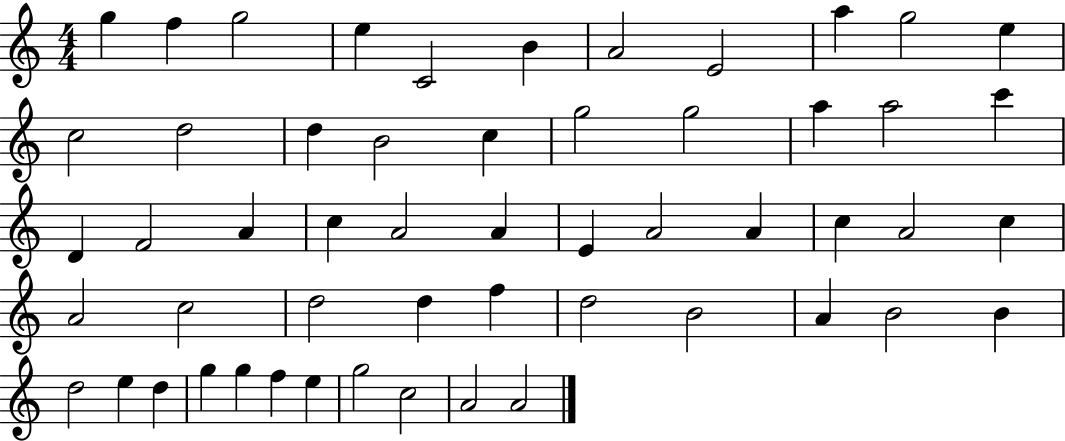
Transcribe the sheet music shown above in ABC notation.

X:1
T:
M:4/4
L:1/8
K:C
g2 f2 g4 | e2 C4 B2 | A4 E4 | a2 g4 e2 |
c4 d4 | d2 B4 c2 | g4 g4 | a2 a4 c'2 |
D2 F4 A2 | c2 A4 A2 | E2 A4 A2 | c2 A4 c2 |
A4 c4 | d4 d2 f2 | d4 B4 | A2 B4 B2 |
d4 e2 d2 | g2 g2 f2 e2 | g4 c4 | A4 A4 |]